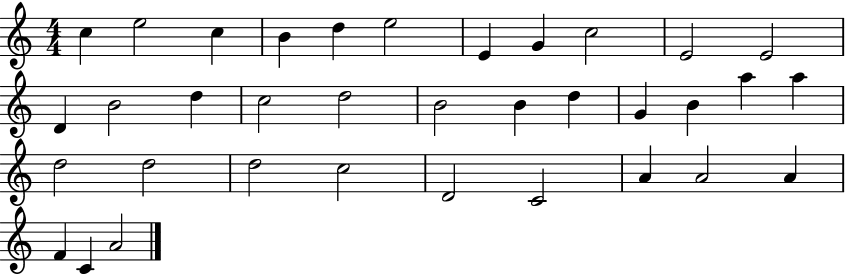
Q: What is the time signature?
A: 4/4